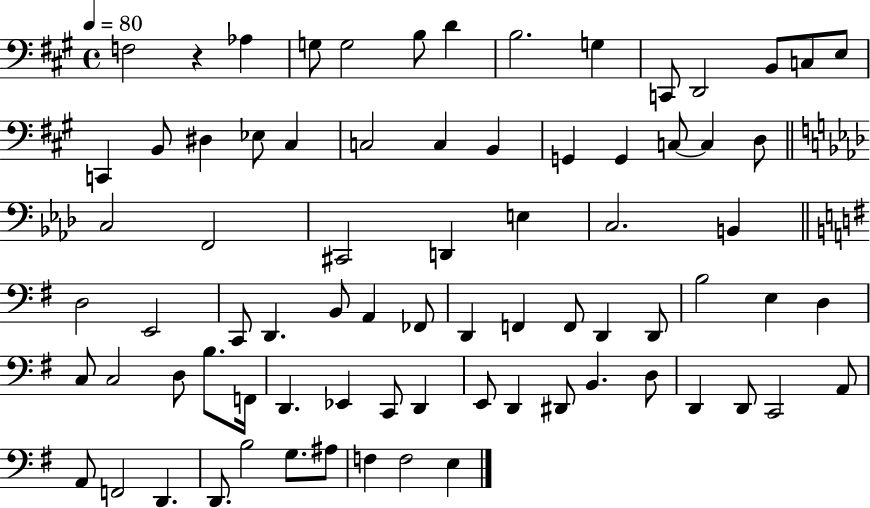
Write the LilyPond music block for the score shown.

{
  \clef bass
  \time 4/4
  \defaultTimeSignature
  \key a \major
  \tempo 4 = 80
  f2 r4 aes4 | g8 g2 b8 d'4 | b2. g4 | c,8 d,2 b,8 c8 e8 | \break c,4 b,8 dis4 ees8 cis4 | c2 c4 b,4 | g,4 g,4 c8~ c4 d8 | \bar "||" \break \key aes \major c2 f,2 | cis,2 d,4 e4 | c2. b,4 | \bar "||" \break \key g \major d2 e,2 | c,8 d,4. b,8 a,4 fes,8 | d,4 f,4 f,8 d,4 d,8 | b2 e4 d4 | \break c8 c2 d8 b8. f,16 | d,4. ees,4 c,8 d,4 | e,8 d,4 dis,8 b,4. d8 | d,4 d,8 c,2 a,8 | \break a,8 f,2 d,4. | d,8. b2 g8. ais8 | f4 f2 e4 | \bar "|."
}